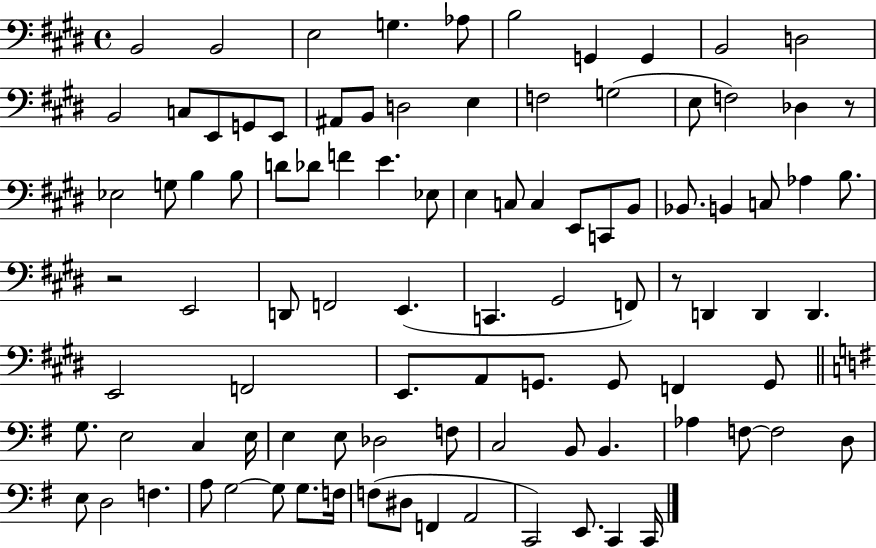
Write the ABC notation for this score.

X:1
T:
M:C
L:1/8
K:E clef=bass
B,,4 B,,4 | E,4 =G,3 _A, | B,4 =G,,2 =G,,2 | B,,4 =D,4 |
B,,4 =C, E,, =G,, E,, | ^A,, B,, =D,4 E,2 | =F,4 (=G,4 | E, =F,4) _D,2 z |
_E,4 =G, B,2 B, | =D _D =F2 E3 _E, | E,2 =C, =C,2 E,, =C,, B,, | _B,,3/2 =B,,2 =C, _A,2 =B,3/2 |
z4 E,,4 | =D,, =F,,4 (E,,3 | =C,,3 G,,4 =F,,) | z =D,,2 =D,,2 =D,,3 |
E,,4 =F,,4 | E,,3/2 A,, =G,,3/2 =G,, =F,,2 =G,, ||
K:G clef=bass
G,3/2 E,4 C,2 E,/2 | E,2 E, _D,4 =F, | C,4 B,, B,,3 | _A,2 =F,- =F,4 D, |
E, D,4 =F,3 | A, G,4- G, G,3/2 =F,/2 | (=F, ^D, =F,,2 A,,4 | C,,4) E,,3/2 C,,2 C,,/2 |]